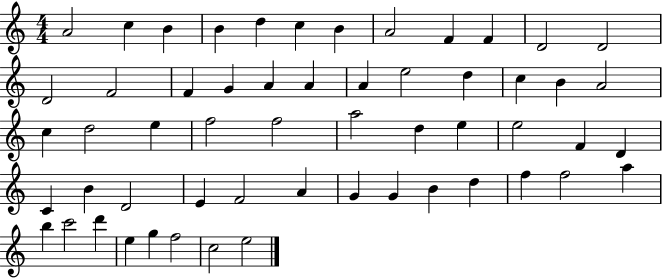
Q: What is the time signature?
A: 4/4